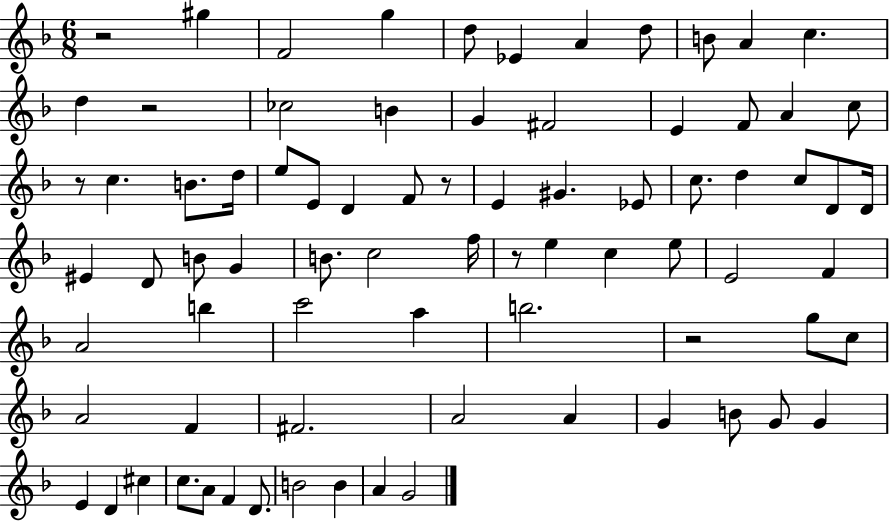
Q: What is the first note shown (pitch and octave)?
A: G#5